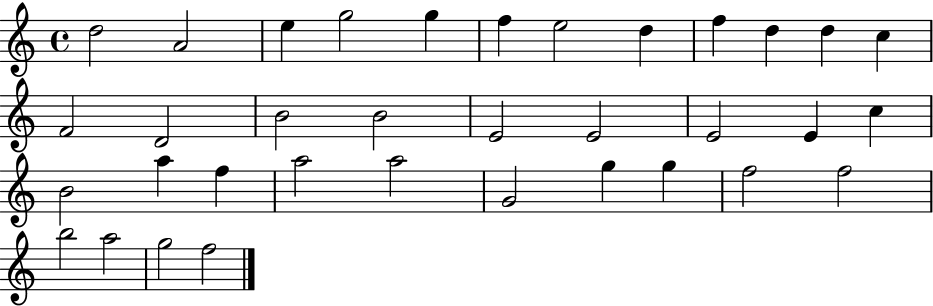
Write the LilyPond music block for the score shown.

{
  \clef treble
  \time 4/4
  \defaultTimeSignature
  \key c \major
  d''2 a'2 | e''4 g''2 g''4 | f''4 e''2 d''4 | f''4 d''4 d''4 c''4 | \break f'2 d'2 | b'2 b'2 | e'2 e'2 | e'2 e'4 c''4 | \break b'2 a''4 f''4 | a''2 a''2 | g'2 g''4 g''4 | f''2 f''2 | \break b''2 a''2 | g''2 f''2 | \bar "|."
}